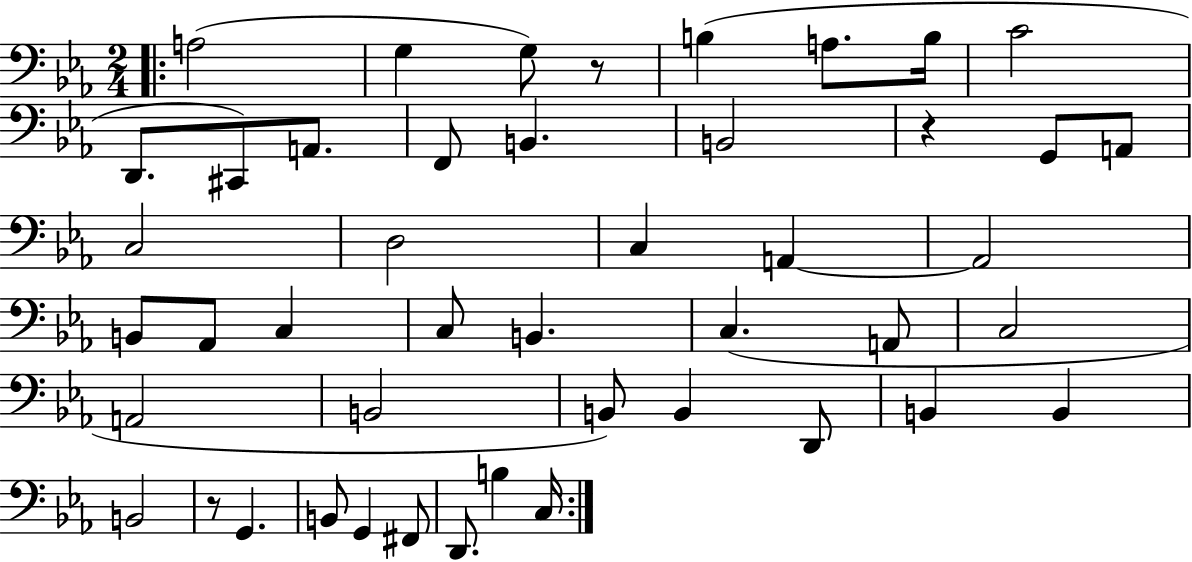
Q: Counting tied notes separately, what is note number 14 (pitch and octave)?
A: G2